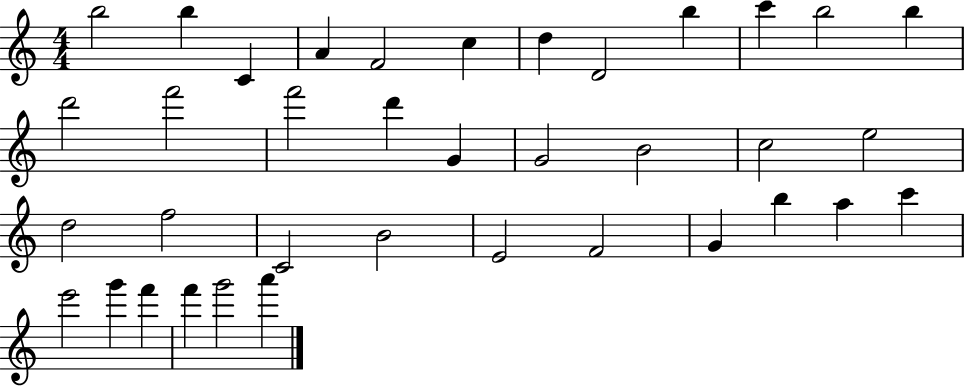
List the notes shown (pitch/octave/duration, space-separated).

B5/h B5/q C4/q A4/q F4/h C5/q D5/q D4/h B5/q C6/q B5/h B5/q D6/h F6/h F6/h D6/q G4/q G4/h B4/h C5/h E5/h D5/h F5/h C4/h B4/h E4/h F4/h G4/q B5/q A5/q C6/q E6/h G6/q F6/q F6/q G6/h A6/q